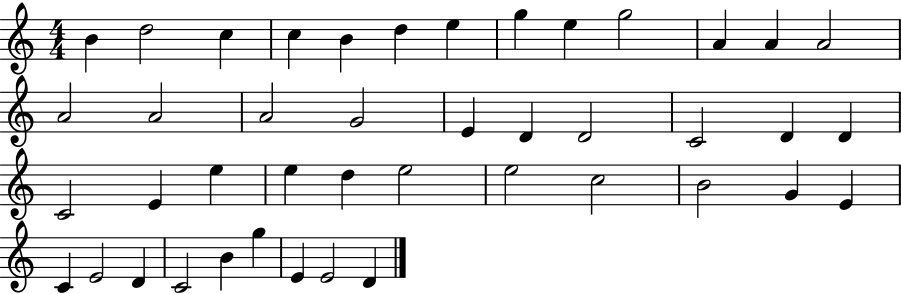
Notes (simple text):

B4/q D5/h C5/q C5/q B4/q D5/q E5/q G5/q E5/q G5/h A4/q A4/q A4/h A4/h A4/h A4/h G4/h E4/q D4/q D4/h C4/h D4/q D4/q C4/h E4/q E5/q E5/q D5/q E5/h E5/h C5/h B4/h G4/q E4/q C4/q E4/h D4/q C4/h B4/q G5/q E4/q E4/h D4/q